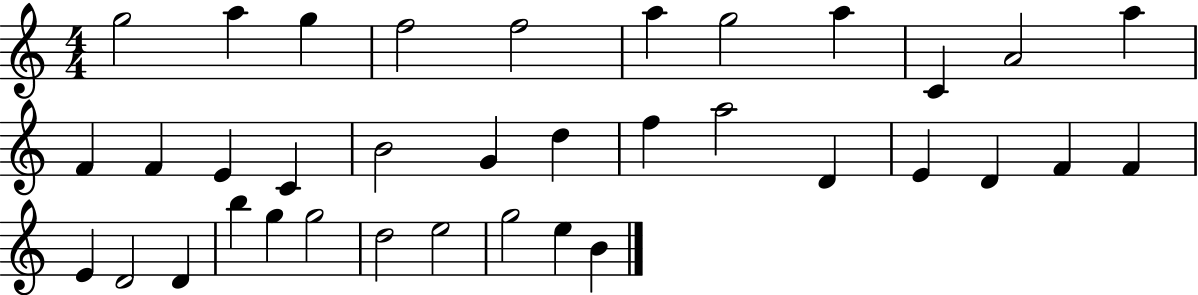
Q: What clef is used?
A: treble